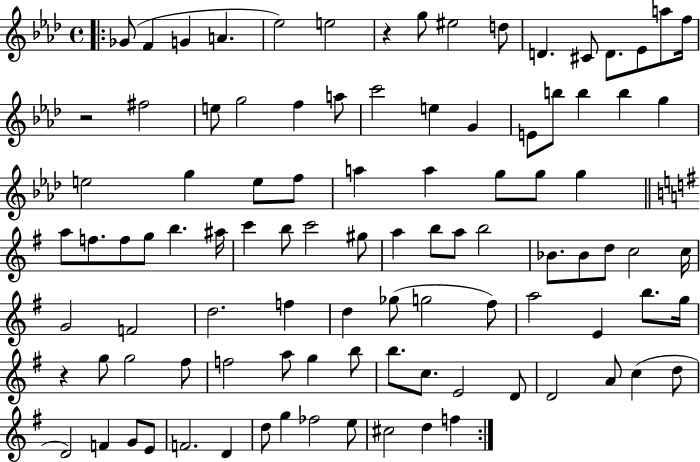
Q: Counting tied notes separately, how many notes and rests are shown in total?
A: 99